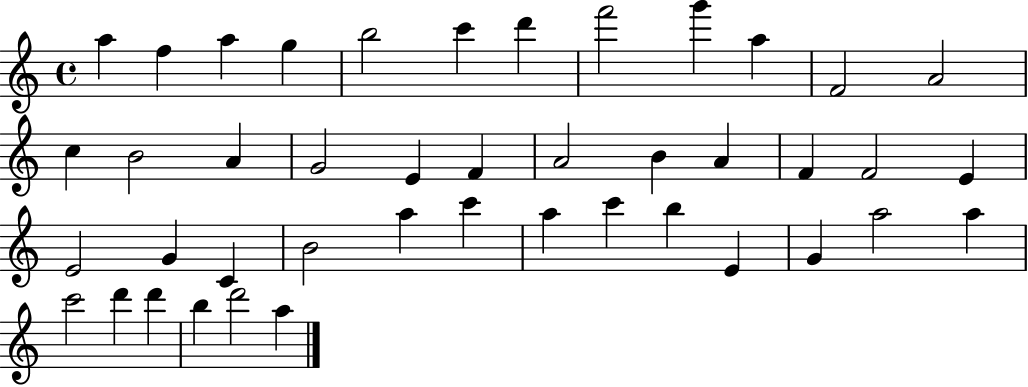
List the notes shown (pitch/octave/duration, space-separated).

A5/q F5/q A5/q G5/q B5/h C6/q D6/q F6/h G6/q A5/q F4/h A4/h C5/q B4/h A4/q G4/h E4/q F4/q A4/h B4/q A4/q F4/q F4/h E4/q E4/h G4/q C4/q B4/h A5/q C6/q A5/q C6/q B5/q E4/q G4/q A5/h A5/q C6/h D6/q D6/q B5/q D6/h A5/q